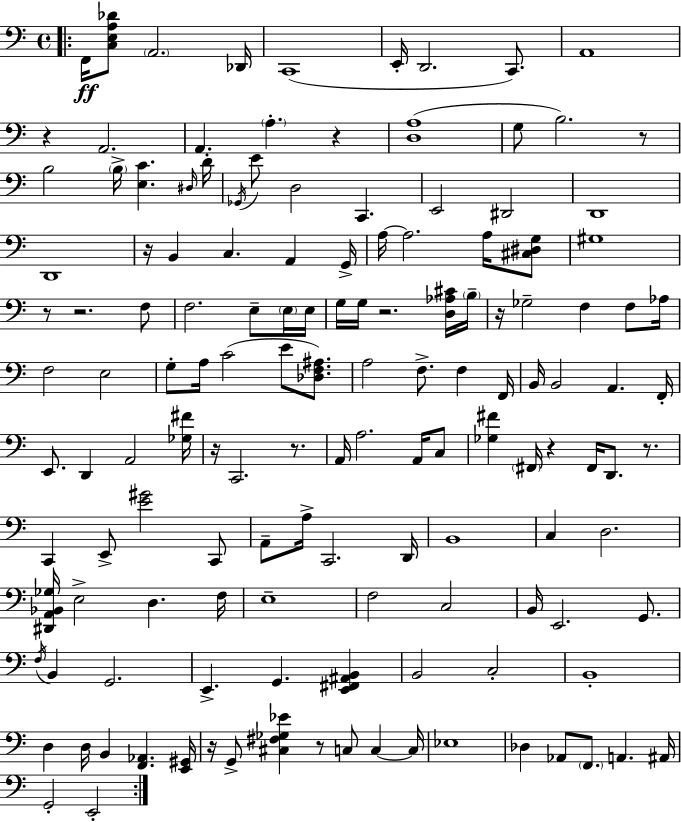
{
  \clef bass
  \time 4/4
  \defaultTimeSignature
  \key a \minor
  \repeat volta 2 { \bar ".|:" f,16\ff <c e a des'>8 \parenthesize a,2. des,16 | c,1( | e,16-. d,2. c,8.) | a,1 | \break r4 a,2. | a,4. \parenthesize a4.-. r4 | <d a>1( | g8 b2.) r8 | \break b2 \parenthesize b16-> <e c'>4. \grace { dis16 } d'16-. | \acciaccatura { ges,16 } e'8 d2 c,4. | e,2 dis,2 | d,1 | \break d,1 | r16 b,4 c4. a,4 g,16-> | a16~ a2. a16 <cis dis g>8 | gis1 | \break r8 r2. f8 | f2. e8-- \parenthesize e16 e16 | g16 g16 r2. <d aes cis'>16 \parenthesize b16-- | r16 ges2-- f4 f8 aes16 | \break f2 e2 | g8-. a16 c'2( e'8 <des f ais>8.) | a2 f8.-> f4 f,16 | b,16 b,2 a,4. f,16-. | \break e,8. d,4 a,2 <ges fis'>16 | r16 c,2. r8. | a,16 a2. a,16 c8 | <ges fis'>4 \parenthesize fis,16 r4 fis,16 d,8. r8. | \break c,4 e,8-> <e' gis'>2 c,8 | a,8-- a16-> c,2. d,16 | b,1 | c4 d2. | \break <dis, a, bes, ges>16 e2-> d4. f16 | e1-- | f2 c2 | b,16 e,2. g,8. | \break \acciaccatura { f16 } b,4 g,2. | e,4.-> g,4. <e, fis, ais, b,>4 | b,2 c2-. | b,1-. | \break d4 d16 b,4 <f, aes,>4. <e, gis,>16 | r16 g,8-> <cis fis ges ees'>4 r8 c8 c4~ c16 | ees1 | des4 aes,8 \parenthesize f,8. a,4. ais,16 | \break g,2-. e,2-. | }
}